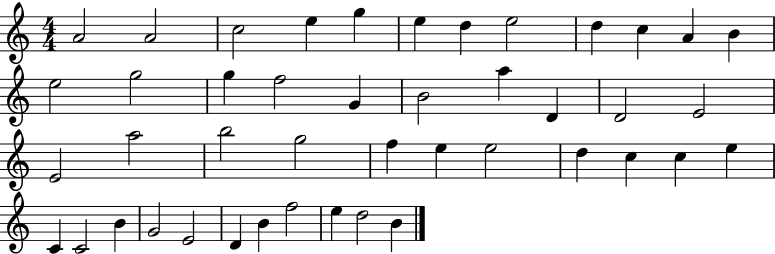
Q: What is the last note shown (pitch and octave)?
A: B4